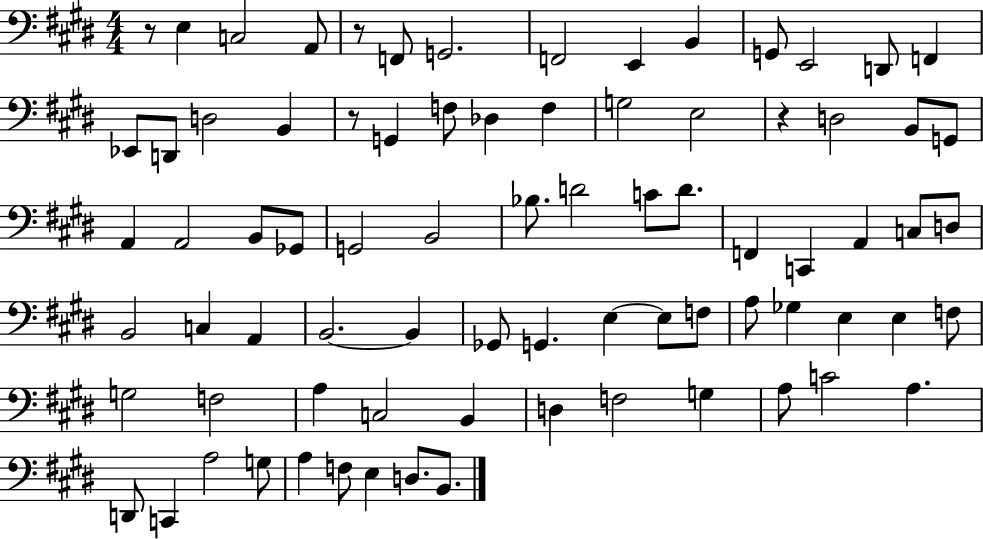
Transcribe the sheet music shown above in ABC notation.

X:1
T:
M:4/4
L:1/8
K:E clef=bass
z E,2 =C,4 A,, | z =F,, =G,,6 | =F,,4 E,,2 B,,2 | =G,, E,,4 =D,, =F,,2 |
_E,, =D,, =D,4 B,,2 | z =G,,2 =F, _D,2 =F,2 | =G,4 E,4 | z2 =D,4 B,, =G,, |
A,,2 A,,4 B,, _G,, | =G,,4 B,,4 | _B,3/2 =D4 =C =D3/2 | =F,,2 =C,,2 A,,2 =C, =D, |
B,,4 =C,2 A,,2 | B,,6- B,,2 | _G,, =G,,3 E,2- E, =F, | A, _G,2 E,2 E,2 =F, |
=G,4 =F,4 | A,2 =C,4 B,,2 | =D,2 =F,4 =G,2 | A, =C4 A,3 |
=D,, =C,,2 A,4 =G, | A,2 =F, E,2 =D,3/2 B,,3/2 |]